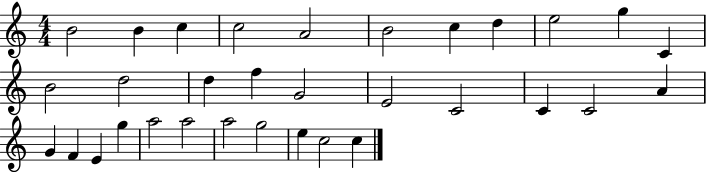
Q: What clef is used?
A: treble